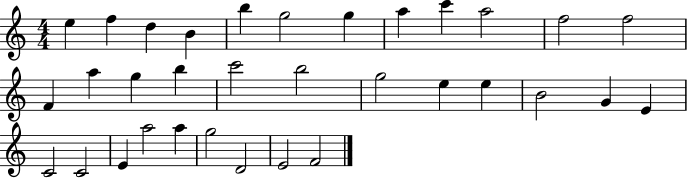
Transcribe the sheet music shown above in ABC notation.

X:1
T:
M:4/4
L:1/8
K:C
e2 f2 d2 B2 | b2 g4 g2 | a2 c'2 a4 | f4 f4 |
F2 a2 g2 b2 | c'4 b4 | g4 e2 e2 | B4 G2 E2 |
C4 C4 | E2 a4 a2 | g4 D4 | E4 F4 |]